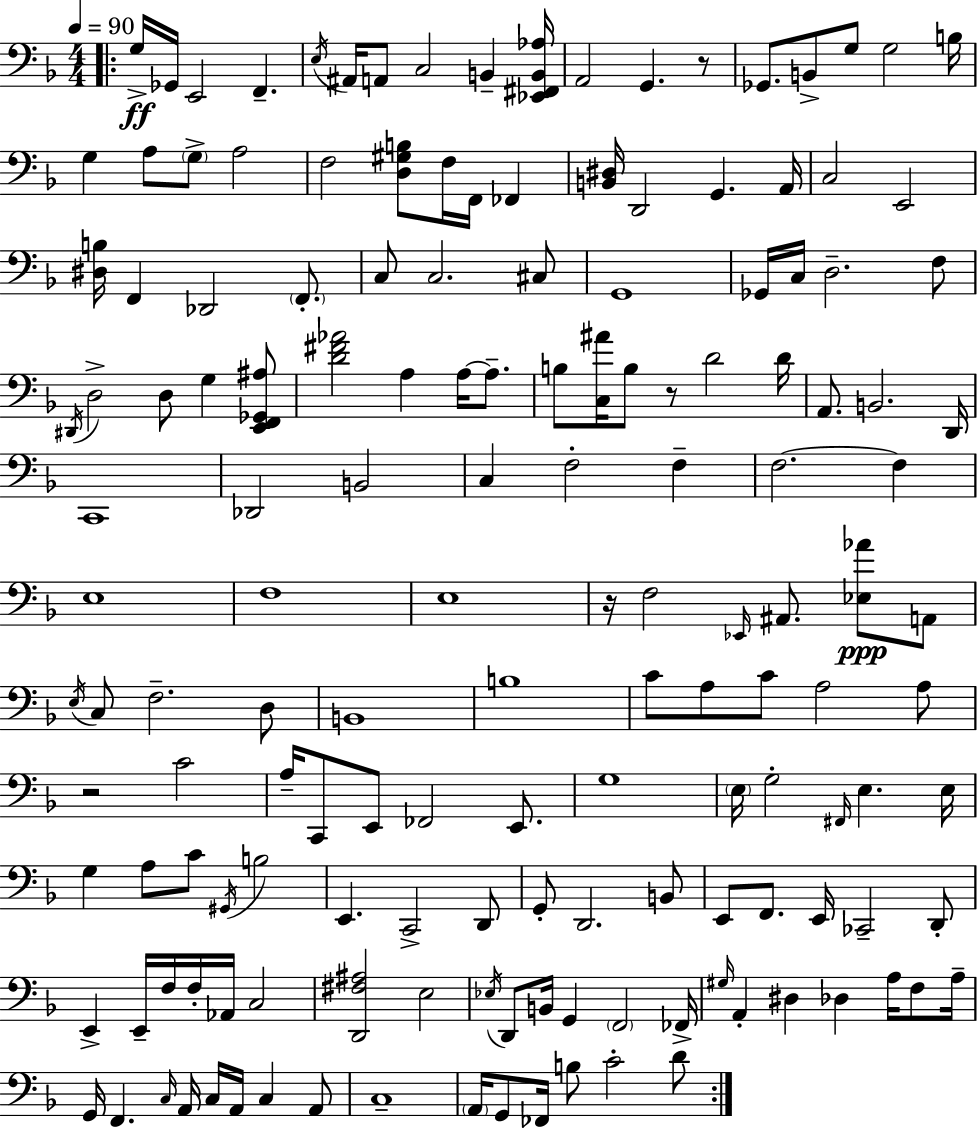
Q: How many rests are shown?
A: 4